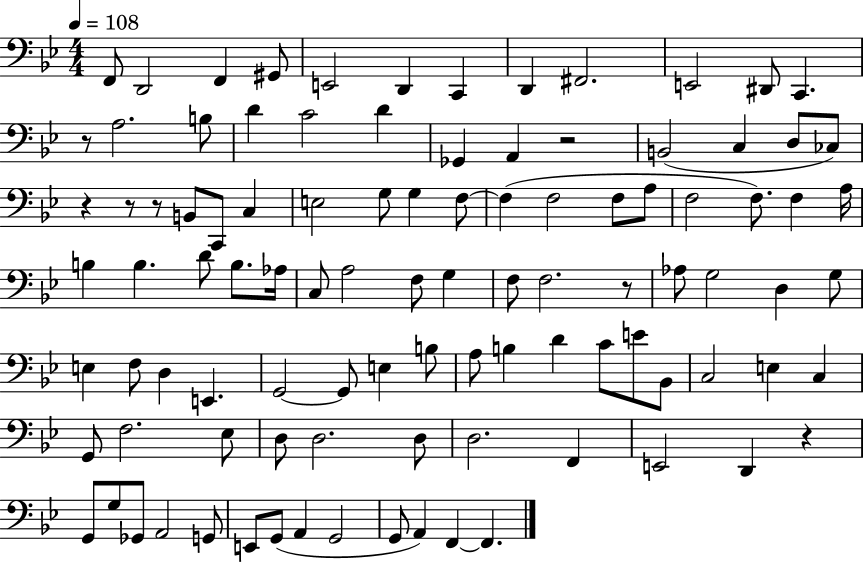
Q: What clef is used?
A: bass